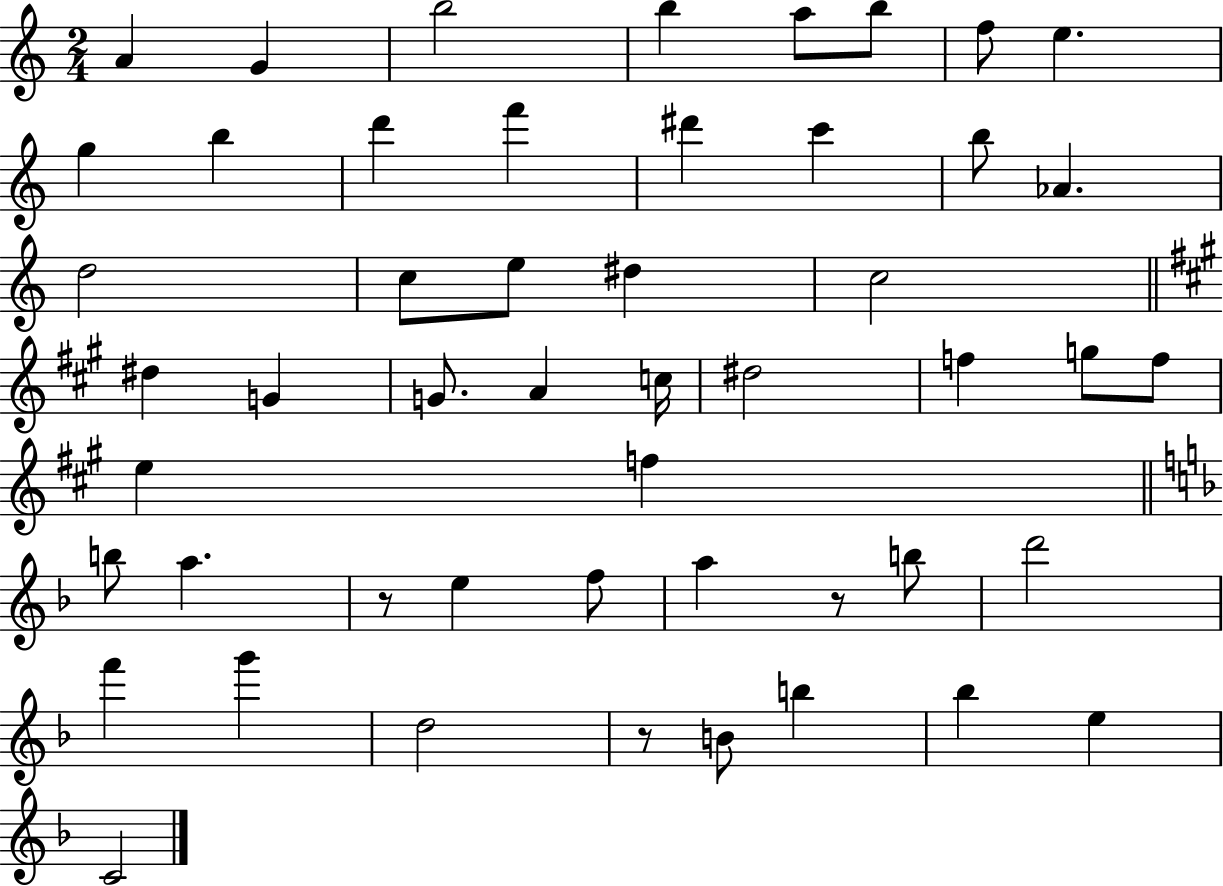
A4/q G4/q B5/h B5/q A5/e B5/e F5/e E5/q. G5/q B5/q D6/q F6/q D#6/q C6/q B5/e Ab4/q. D5/h C5/e E5/e D#5/q C5/h D#5/q G4/q G4/e. A4/q C5/s D#5/h F5/q G5/e F5/e E5/q F5/q B5/e A5/q. R/e E5/q F5/e A5/q R/e B5/e D6/h F6/q G6/q D5/h R/e B4/e B5/q Bb5/q E5/q C4/h